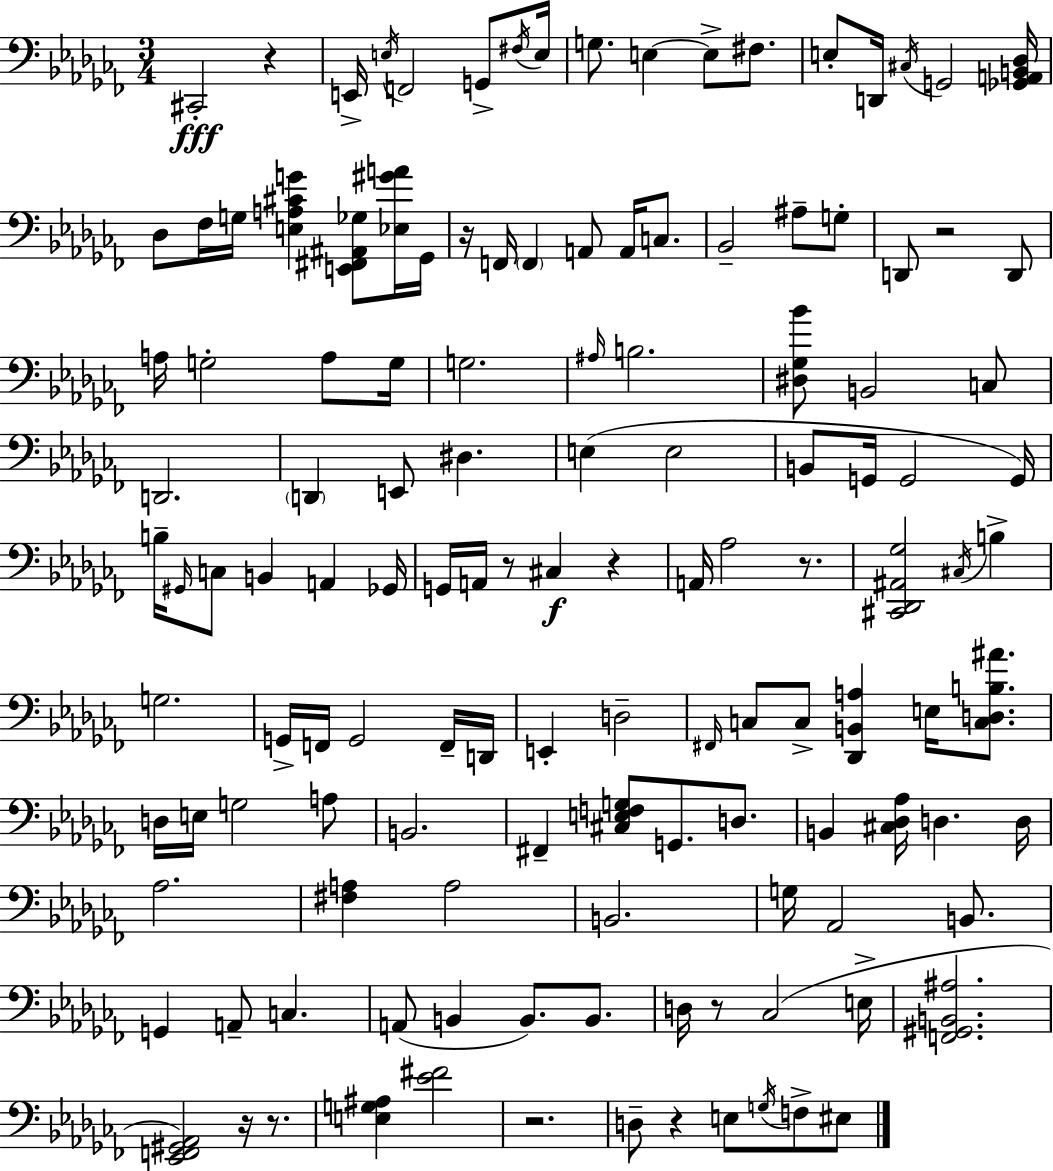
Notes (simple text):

C#2/h R/q E2/s {E3/s} F2/h G2/e {F#3/s} E3/s G3/e. E3/q E3/e F#3/e. E3/e D2/s {C#3/s} G2/h [Gb2,A2,B2,Db3]/s Db3/e Fb3/s G3/s [E3,A3,C#4,G4]/q [E2,F#2,A#2,Gb3]/e [Eb3,G#4,A4]/s Gb2/s R/s F2/s F2/q A2/e A2/s C3/e. Bb2/h A#3/e G3/e D2/e R/h D2/e A3/s G3/h A3/e G3/s G3/h. {A#3/s} B3/h. [D#3,Gb3,Bb4]/e B2/h C3/e D2/h. D2/q E2/e D#3/q. E3/q E3/h B2/e G2/s G2/h G2/s B3/s {G#2/s} C3/e B2/q A2/q Gb2/s G2/s A2/s R/e C#3/q R/q A2/s Ab3/h R/e. [C#2,Db2,A#2,Gb3]/h {C#3/s} B3/q G3/h. G2/s F2/s G2/h F2/s D2/s E2/q D3/h {F#2/s} C3/e C3/e [Db2,B2,A3]/q E3/s [C3,D3,B3,A#4]/e. D3/s E3/s G3/h A3/e B2/h. F#2/q [C#3,E3,F3,G3]/e G2/e. D3/e. B2/q [C#3,Db3,Ab3]/s D3/q. D3/s Ab3/h. [F#3,A3]/q A3/h B2/h. G3/s Ab2/h B2/e. G2/q A2/e C3/q. A2/e B2/q B2/e. B2/e. D3/s R/e Cb3/h E3/s [F2,G#2,B2,A#3]/h. [Eb2,F2,G#2,Ab2]/h R/s R/e. [E3,G3,A#3]/q [Eb4,F#4]/h R/h. D3/e R/q E3/e {G3/s} F3/e E#3/e